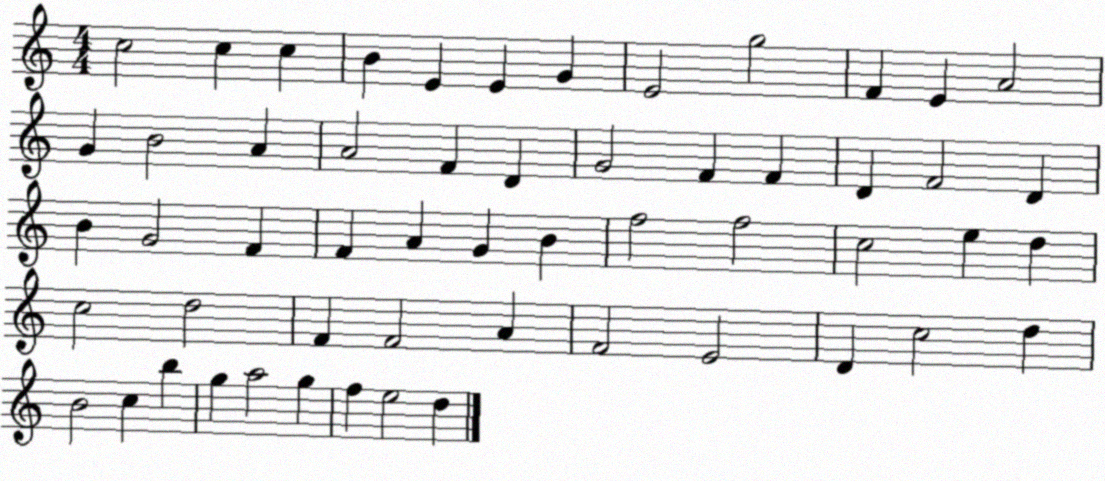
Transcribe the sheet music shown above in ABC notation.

X:1
T:
M:4/4
L:1/8
K:C
c4 c2 c2 | B2 E2 E2 G2 | E4 g4 | F2 E2 A4 |
G2 B4 A2 | A4 F2 D2 | G4 F2 F2 | D2 F4 D2 |
B2 G4 F2 | F2 A2 G2 B2 | f4 f4 | c4 e2 d2 |
c4 d4 | F2 F4 A2 | F4 E4 | D2 c4 d2 |
B4 c2 b2 | g2 a4 g2 | f2 e4 d2 |]